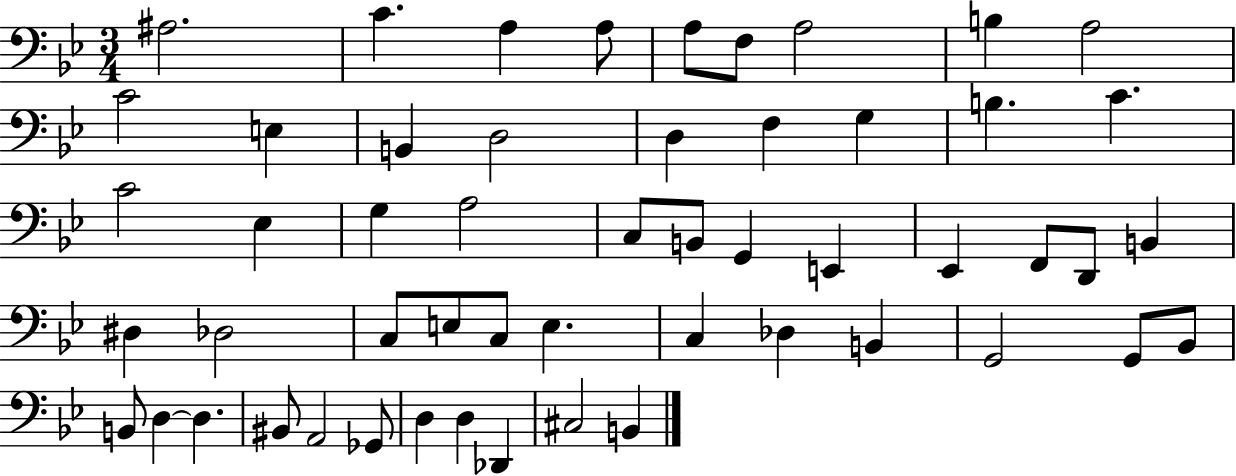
A#3/h. C4/q. A3/q A3/e A3/e F3/e A3/h B3/q A3/h C4/h E3/q B2/q D3/h D3/q F3/q G3/q B3/q. C4/q. C4/h Eb3/q G3/q A3/h C3/e B2/e G2/q E2/q Eb2/q F2/e D2/e B2/q D#3/q Db3/h C3/e E3/e C3/e E3/q. C3/q Db3/q B2/q G2/h G2/e Bb2/e B2/e D3/q D3/q. B#2/e A2/h Gb2/e D3/q D3/q Db2/q C#3/h B2/q